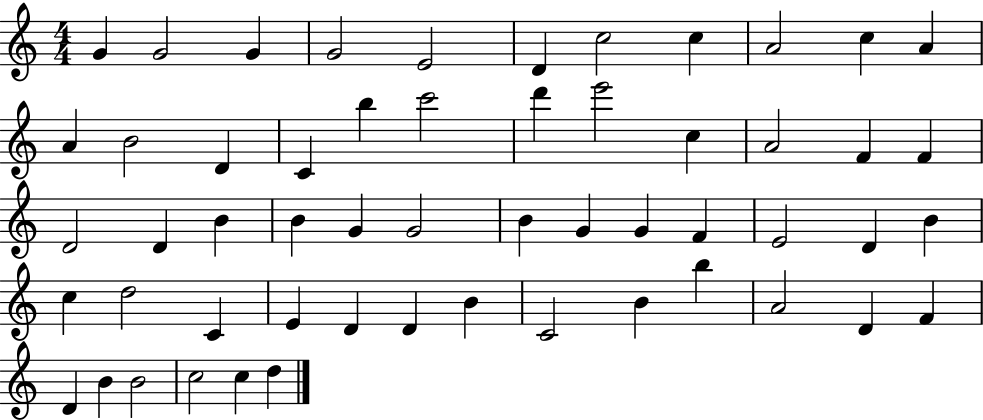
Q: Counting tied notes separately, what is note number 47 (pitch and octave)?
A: A4